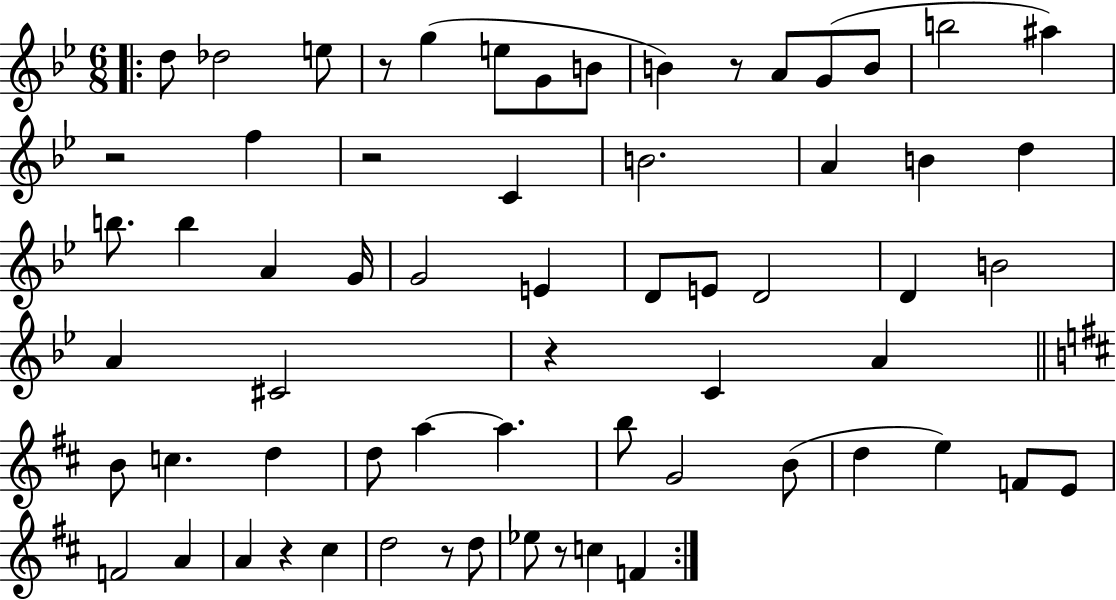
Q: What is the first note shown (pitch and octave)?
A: D5